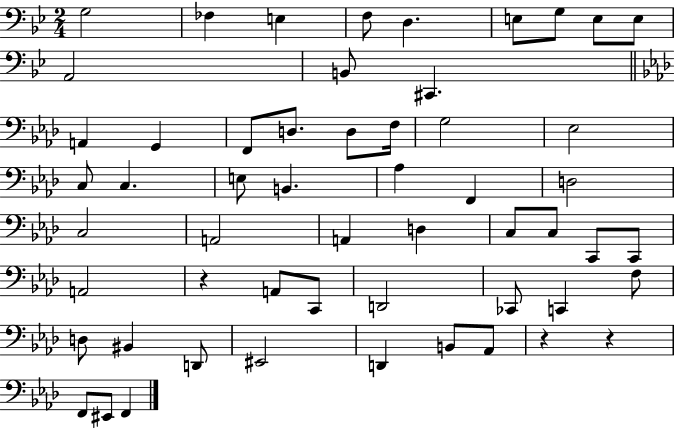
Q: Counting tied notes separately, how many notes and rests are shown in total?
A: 55